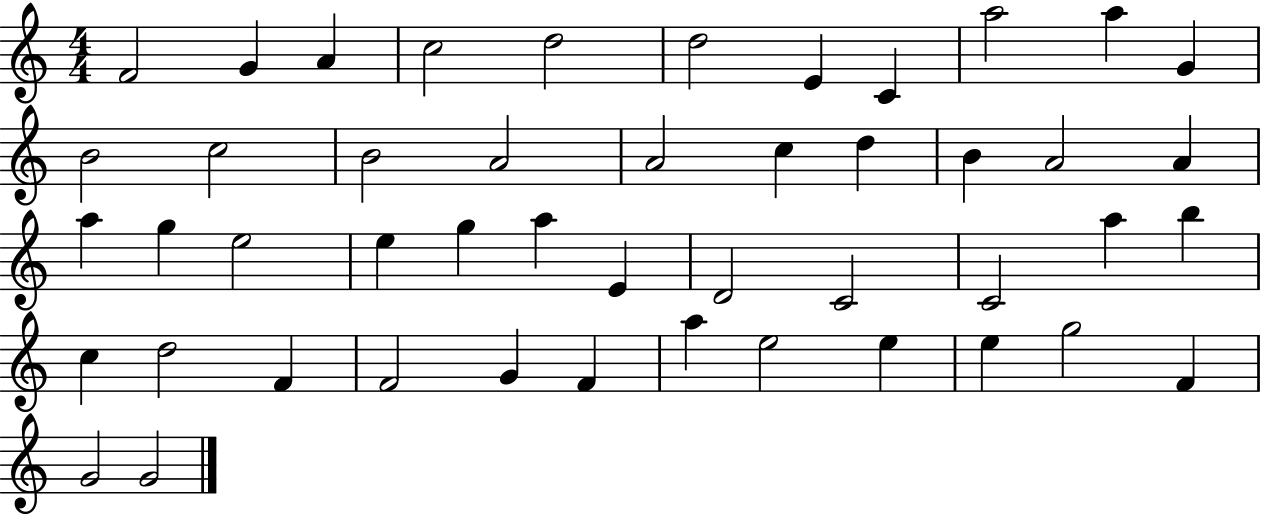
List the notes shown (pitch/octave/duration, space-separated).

F4/h G4/q A4/q C5/h D5/h D5/h E4/q C4/q A5/h A5/q G4/q B4/h C5/h B4/h A4/h A4/h C5/q D5/q B4/q A4/h A4/q A5/q G5/q E5/h E5/q G5/q A5/q E4/q D4/h C4/h C4/h A5/q B5/q C5/q D5/h F4/q F4/h G4/q F4/q A5/q E5/h E5/q E5/q G5/h F4/q G4/h G4/h